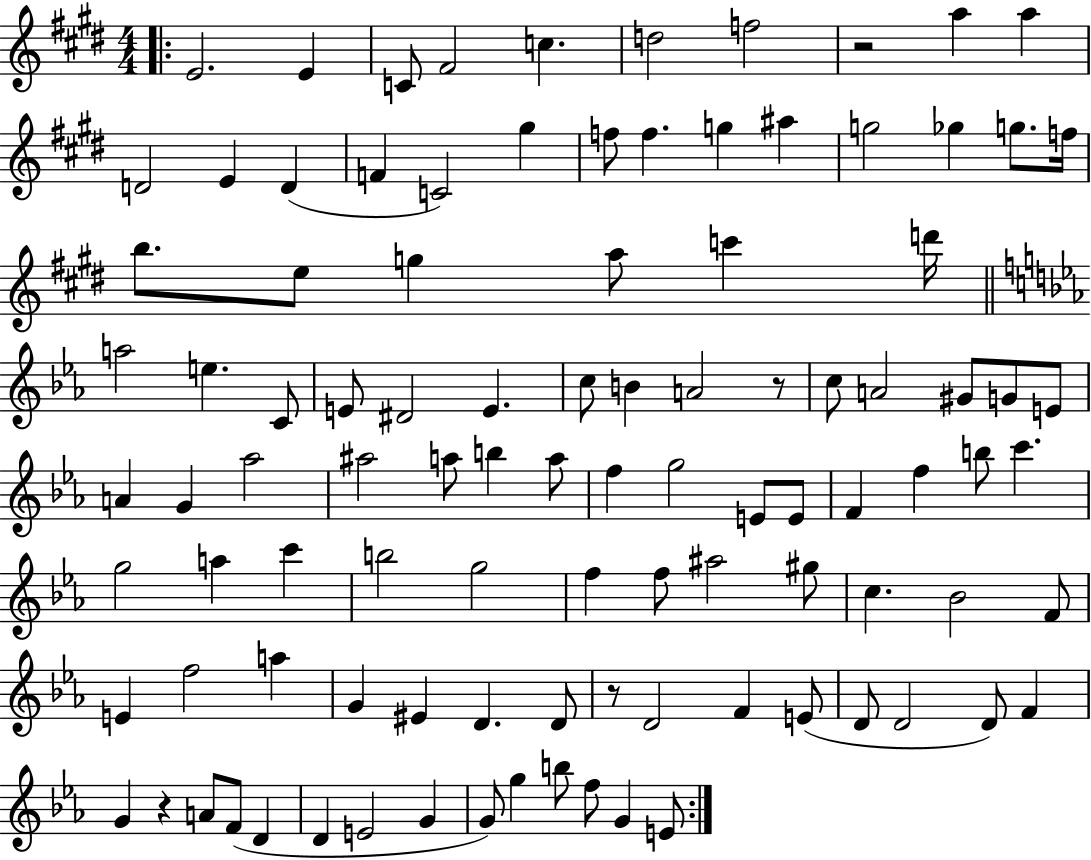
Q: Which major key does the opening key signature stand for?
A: E major